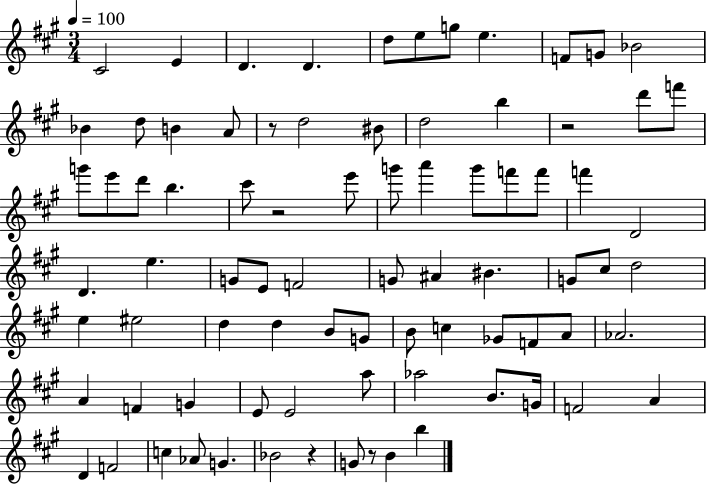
C#4/h E4/q D4/q. D4/q. D5/e E5/e G5/e E5/q. F4/e G4/e Bb4/h Bb4/q D5/e B4/q A4/e R/e D5/h B#4/e D5/h B5/q R/h D6/e F6/e G6/e E6/e D6/e B5/q. C#6/e R/h E6/e G6/e A6/q G6/e F6/e F6/e F6/q D4/h D4/q. E5/q. G4/e E4/e F4/h G4/e A#4/q B#4/q. G4/e C#5/e D5/h E5/q E#5/h D5/q D5/q B4/e G4/e B4/e C5/q Gb4/e F4/e A4/e Ab4/h. A4/q F4/q G4/q E4/e E4/h A5/e Ab5/h B4/e. G4/s F4/h A4/q D4/q F4/h C5/q Ab4/e G4/q. Bb4/h R/q G4/e R/e B4/q B5/q